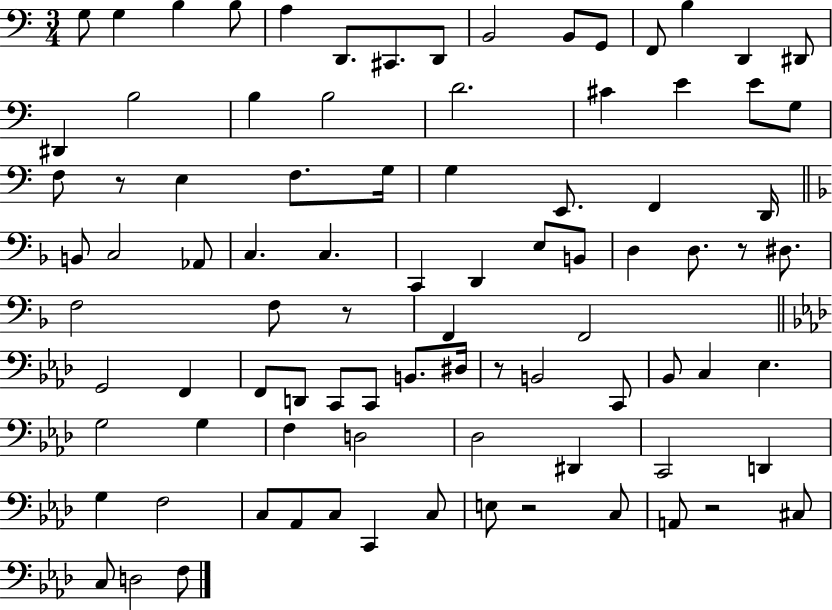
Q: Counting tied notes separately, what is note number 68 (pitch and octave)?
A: C2